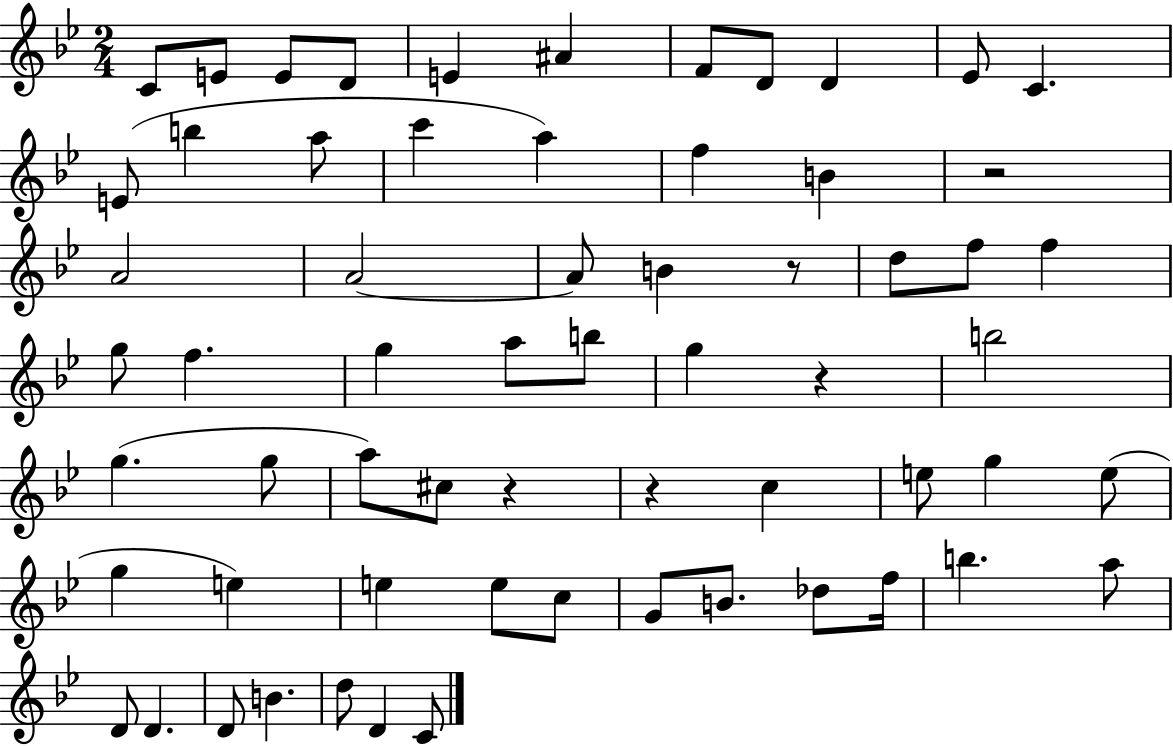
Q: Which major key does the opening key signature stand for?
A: Bb major